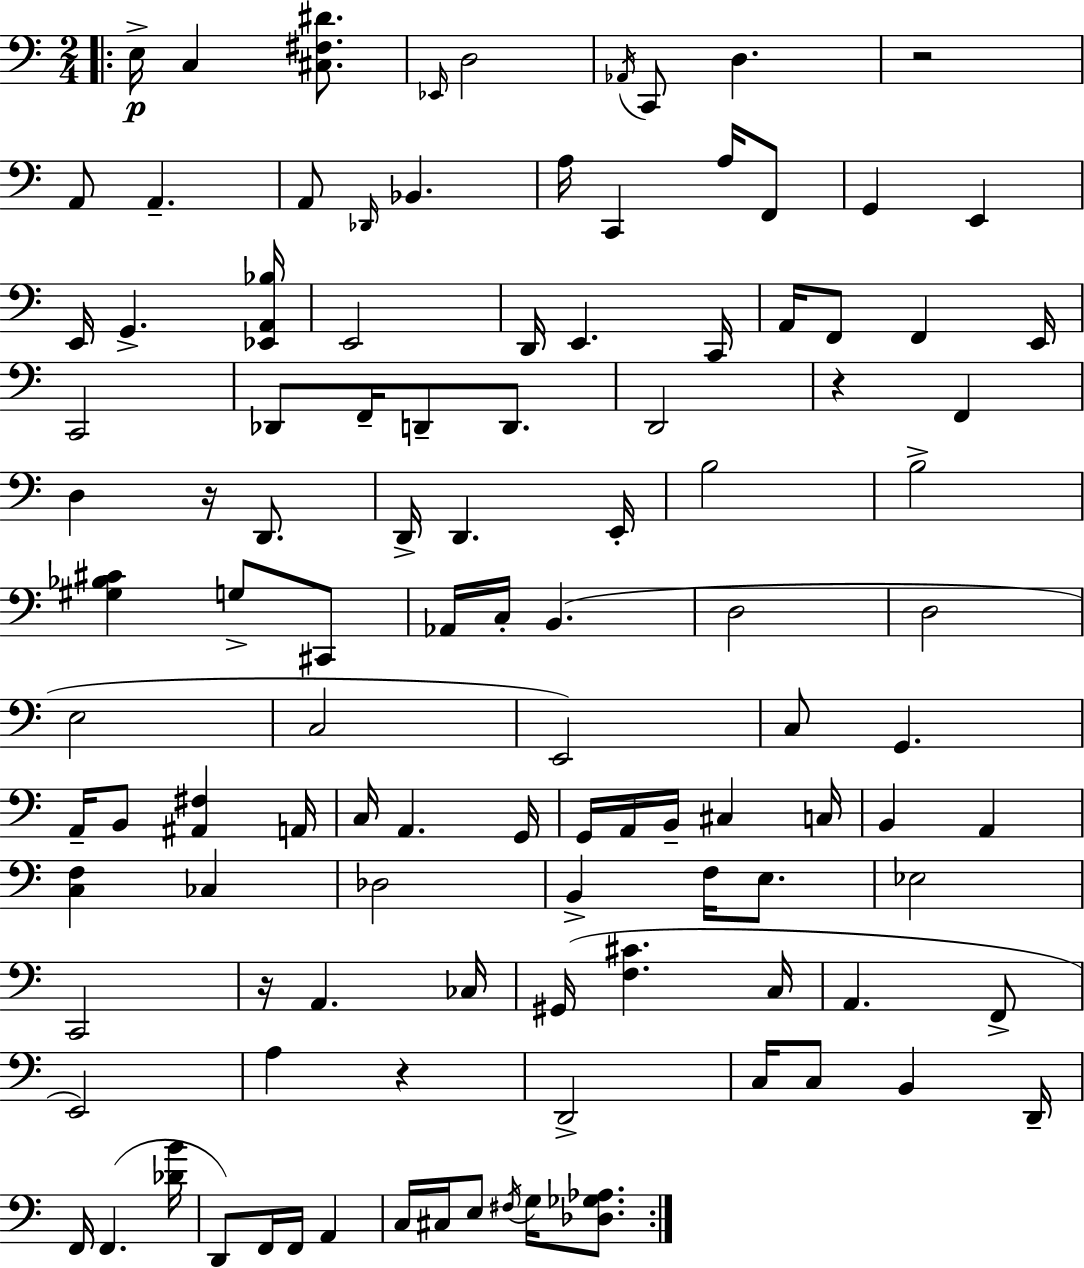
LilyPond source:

{
  \clef bass
  \numericTimeSignature
  \time 2/4
  \key c \major
  \repeat volta 2 { \bar ".|:" e16->\p c4 <cis fis dis'>8. | \grace { ees,16 } d2 | \acciaccatura { aes,16 } c,8 d4. | r2 | \break a,8 a,4.-- | a,8 \grace { des,16 } bes,4. | a16 c,4 a16 f,8 | g,4 e,4 | \break e,16 g,4.-> <ees, a, bes>16 | e,2 | d,16 e,4. c,16 | a,16 f,8 f,4 e,16 | \break c,2 | des,8 f,16-- d,8-- d,8. | d,2 | r4 f,4 | \break d4 r16 d,8. | d,16-> d,4. e,16-. | b2 | b2-> | \break <gis bes cis'>4 g8-> cis,8 | aes,16 c16-. b,4.( | d2 | d2 | \break e2 | c2 | e,2) | c8 g,4. | \break a,16-- b,8 <ais, fis>4 a,16 | c16 a,4. g,16 | g,16 a,16 b,16-- cis4 c16 | b,4 a,4 | \break <c f>4 ces4 | des2 | b,4-> f16 e8. | ees2 | \break c,2 | r16 a,4. ces16 | gis,16( <f cis'>4. c16 | a,4. f,8-> | \break e,2) | a4 r4 | d,2-> | c16 c8 b,4 d,16-- | \break f,16 f,4.( <des' b'>16 | d,8) f,16 f,16 a,4 | c16 cis16 e8 \acciaccatura { fis16 } g16 <des ges aes>8. | }
}